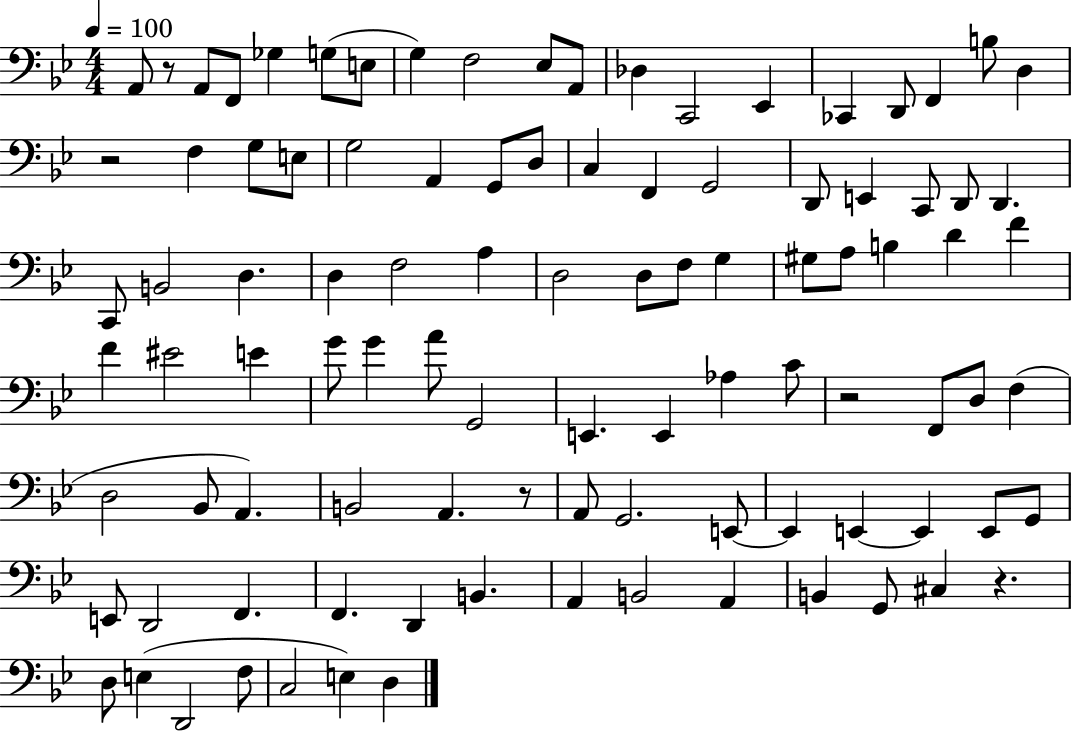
{
  \clef bass
  \numericTimeSignature
  \time 4/4
  \key bes \major
  \tempo 4 = 100
  a,8 r8 a,8 f,8 ges4 g8( e8 | g4) f2 ees8 a,8 | des4 c,2 ees,4 | ces,4 d,8 f,4 b8 d4 | \break r2 f4 g8 e8 | g2 a,4 g,8 d8 | c4 f,4 g,2 | d,8 e,4 c,8 d,8 d,4. | \break c,8 b,2 d4. | d4 f2 a4 | d2 d8 f8 g4 | gis8 a8 b4 d'4 f'4 | \break f'4 eis'2 e'4 | g'8 g'4 a'8 g,2 | e,4. e,4 aes4 c'8 | r2 f,8 d8 f4( | \break d2 bes,8 a,4.) | b,2 a,4. r8 | a,8 g,2. e,8~ | e,4 e,4~ e,4 e,8 g,8 | \break e,8 d,2 f,4. | f,4. d,4 b,4. | a,4 b,2 a,4 | b,4 g,8 cis4 r4. | \break d8 e4( d,2 f8 | c2 e4) d4 | \bar "|."
}